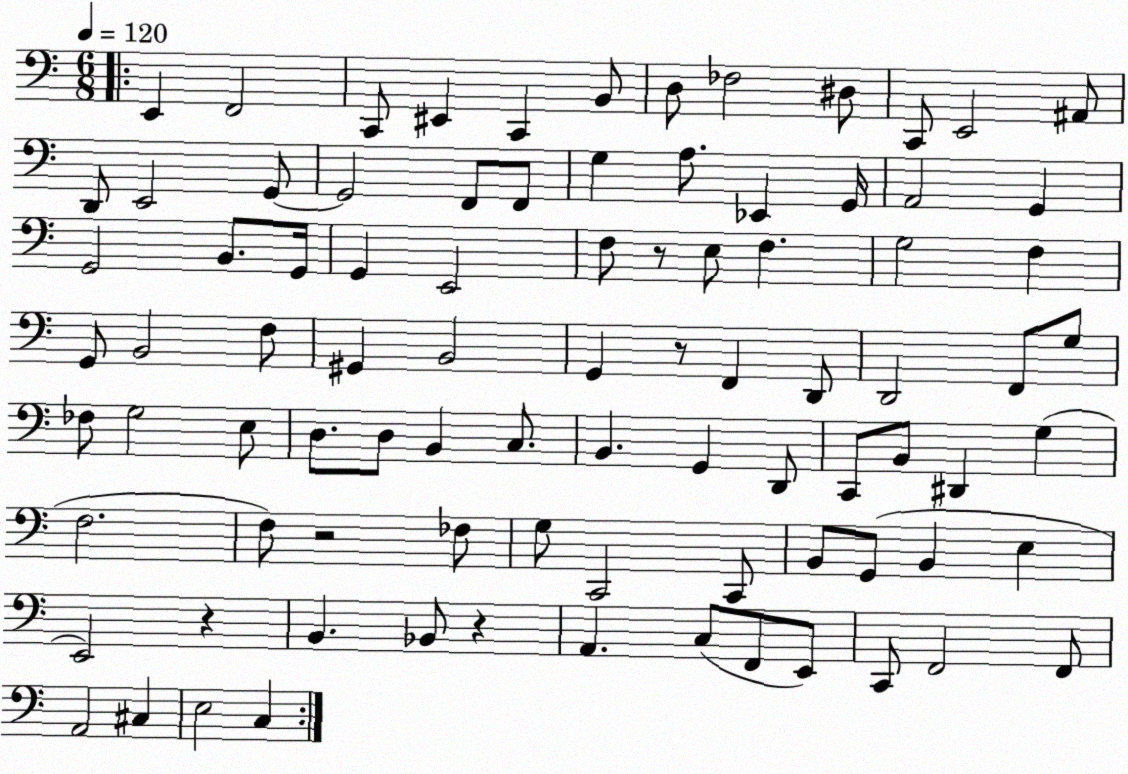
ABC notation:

X:1
T:
M:6/8
L:1/8
Q:1/4=120
K:C clef=bass
|: E,,2 F,,4 | C,, ^E,,2 C,,2 B,, | D, _F,4 ^D, | C,, E,,4 ^A,, |
D,, E,,4 G,,- | G,,4 F,, F,, | G,2 A,3/2 _E,,2 G,,/2 | A,,4 G,,2 |
G,,4 B,,3/2 G,,/2 | G,,2 E,,4 | F, z E, F,3 | G,4 F,2 |
G,, B,,4 F, | ^G,,2 B,,4 | G,,2 z F,,2 D,, | D,,4 F,, G, |
_F, G,4 E, | D,3/2 D, B,,2 C,3/2 | B,,3 G,,2 D,, | C,, B,, ^D,,2 (G,2 |
F,6 | F,) z4 _F, | G, C,,4 C,, | B,, (G,, B,,2 E,2 |
E,,4) z2 | B,,3 _B,, z2 | A,,3 (C, F,, E,,) | C,, F,,4 F,, |
A,,4 ^C,2 | E,4 C,2 :|